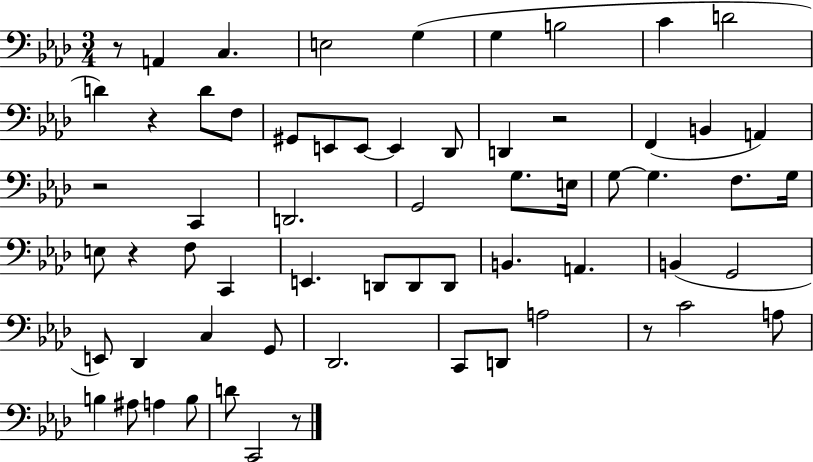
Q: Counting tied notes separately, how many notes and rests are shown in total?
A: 63